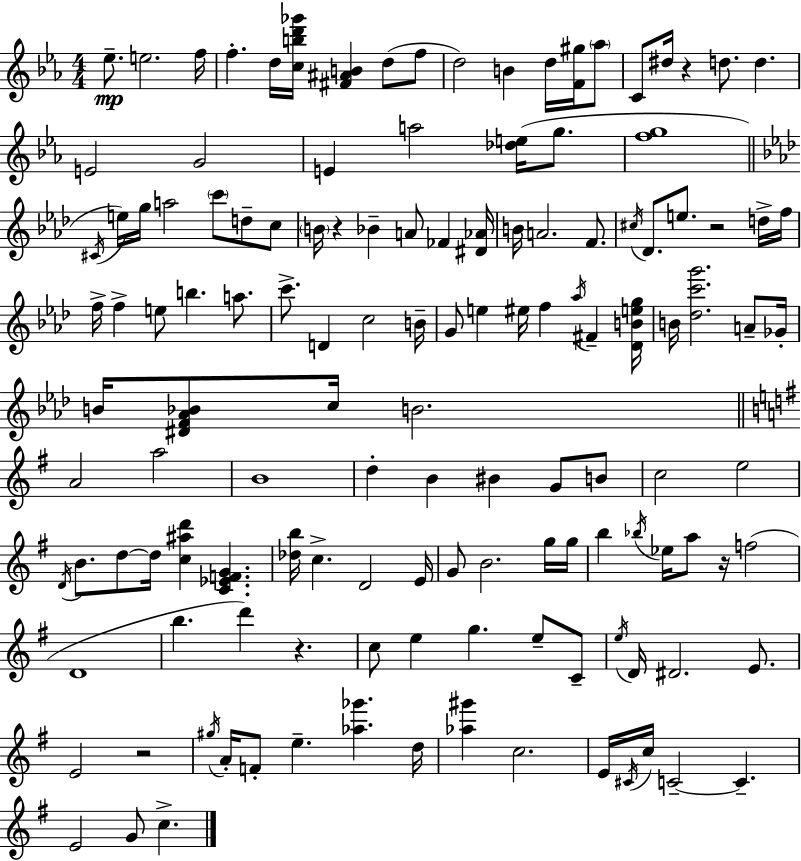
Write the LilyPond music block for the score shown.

{
  \clef treble
  \numericTimeSignature
  \time 4/4
  \key c \minor
  ees''8.--\mp e''2. f''16 | f''4.-. d''16 <c'' b'' d''' ges'''>16 <fis' ais' b'>4 d''8( f''8 | d''2) b'4 d''16 <f' gis''>16 \parenthesize aes''8 | c'8 dis''16 r4 d''8. d''4. | \break e'2 g'2 | e'4 a''2 <des'' e''>16( g''8. | <f'' g''>1 | \bar "||" \break \key aes \major \acciaccatura { cis'16 }) e''16 g''16 a''2 \parenthesize c'''8 d''8-- c''8 | \parenthesize b'16 r4 bes'4-- a'8 fes'4 <dis' aes'>16 | b'16 a'2. f'8. | \acciaccatura { cis''16 } des'8. e''8. r2 d''16-> f''16 | \break f''16-> f''4-> e''8 b''4. a''8. | c'''8.-> d'4 c''2 b'16-- | g'8 e''4 eis''16 f''4 \acciaccatura { aes''16 } fis'4-- <des' b' e'' g''>16 | b'16 <des'' c''' g'''>2. a'8-- ges'16-. | \break b'16 <dis' f' aes' bes'>8 c''16 b'2. | \bar "||" \break \key e \minor a'2 a''2 | b'1 | d''4-. b'4 bis'4 g'8 b'8 | c''2 e''2 | \break \acciaccatura { d'16 } b'8. d''8~ d''16 <c'' ais'' d'''>4 <c' ees' f' g'>4. | <des'' b''>16 c''4.-> d'2 e'16 | g'8 b'2. g''16 g''16 | b''4 \acciaccatura { bes''16 } ees''16 a''8 r16 f''2( | \break d'1 | b''4. d'''4) r4. | c''8 e''4 g''4. e''8-- c'8-- | \acciaccatura { e''16 } d'16 dis'2. e'8. | \break e'2 r2 | \acciaccatura { gis''16 } a'16-. f'8-. e''4.-- <aes'' ges'''>4. d''16 | <aes'' gis'''>4 c''2. | e'16 \acciaccatura { cis'16 } c''16 c'2--~ c'4.-- | \break e'2 g'8 c''4.-> | \bar "|."
}